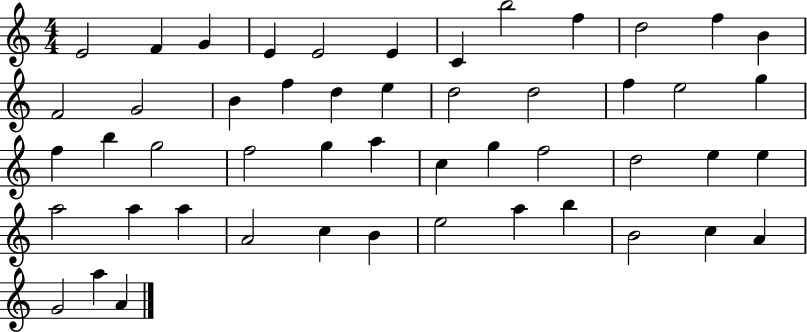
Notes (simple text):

E4/h F4/q G4/q E4/q E4/h E4/q C4/q B5/h F5/q D5/h F5/q B4/q F4/h G4/h B4/q F5/q D5/q E5/q D5/h D5/h F5/q E5/h G5/q F5/q B5/q G5/h F5/h G5/q A5/q C5/q G5/q F5/h D5/h E5/q E5/q A5/h A5/q A5/q A4/h C5/q B4/q E5/h A5/q B5/q B4/h C5/q A4/q G4/h A5/q A4/q